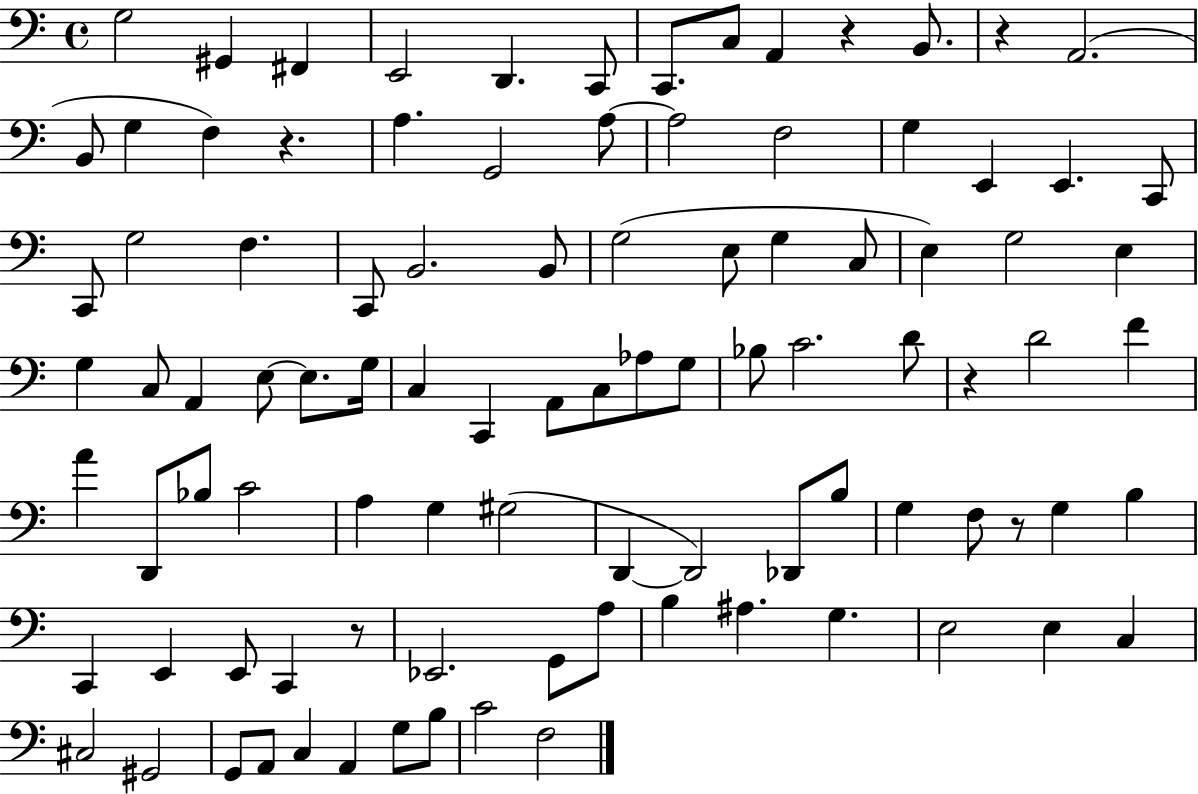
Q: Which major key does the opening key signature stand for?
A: C major